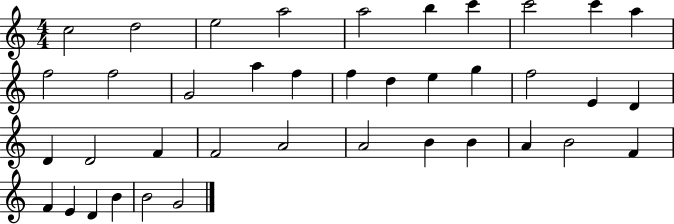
X:1
T:
M:4/4
L:1/8
K:C
c4 d4 | e4 a4 | a4 b2 c'2 | c'4 c'2 a2 |
f4 f4 | G4 a2 f2 | f2 d2 e2 g2 | f4 E2 D2 |
D2 D4 F2 | F4 A4 | A4 B2 B2 | A2 B4 F2 |
F2 E2 D2 B2 | B4 G4 |]